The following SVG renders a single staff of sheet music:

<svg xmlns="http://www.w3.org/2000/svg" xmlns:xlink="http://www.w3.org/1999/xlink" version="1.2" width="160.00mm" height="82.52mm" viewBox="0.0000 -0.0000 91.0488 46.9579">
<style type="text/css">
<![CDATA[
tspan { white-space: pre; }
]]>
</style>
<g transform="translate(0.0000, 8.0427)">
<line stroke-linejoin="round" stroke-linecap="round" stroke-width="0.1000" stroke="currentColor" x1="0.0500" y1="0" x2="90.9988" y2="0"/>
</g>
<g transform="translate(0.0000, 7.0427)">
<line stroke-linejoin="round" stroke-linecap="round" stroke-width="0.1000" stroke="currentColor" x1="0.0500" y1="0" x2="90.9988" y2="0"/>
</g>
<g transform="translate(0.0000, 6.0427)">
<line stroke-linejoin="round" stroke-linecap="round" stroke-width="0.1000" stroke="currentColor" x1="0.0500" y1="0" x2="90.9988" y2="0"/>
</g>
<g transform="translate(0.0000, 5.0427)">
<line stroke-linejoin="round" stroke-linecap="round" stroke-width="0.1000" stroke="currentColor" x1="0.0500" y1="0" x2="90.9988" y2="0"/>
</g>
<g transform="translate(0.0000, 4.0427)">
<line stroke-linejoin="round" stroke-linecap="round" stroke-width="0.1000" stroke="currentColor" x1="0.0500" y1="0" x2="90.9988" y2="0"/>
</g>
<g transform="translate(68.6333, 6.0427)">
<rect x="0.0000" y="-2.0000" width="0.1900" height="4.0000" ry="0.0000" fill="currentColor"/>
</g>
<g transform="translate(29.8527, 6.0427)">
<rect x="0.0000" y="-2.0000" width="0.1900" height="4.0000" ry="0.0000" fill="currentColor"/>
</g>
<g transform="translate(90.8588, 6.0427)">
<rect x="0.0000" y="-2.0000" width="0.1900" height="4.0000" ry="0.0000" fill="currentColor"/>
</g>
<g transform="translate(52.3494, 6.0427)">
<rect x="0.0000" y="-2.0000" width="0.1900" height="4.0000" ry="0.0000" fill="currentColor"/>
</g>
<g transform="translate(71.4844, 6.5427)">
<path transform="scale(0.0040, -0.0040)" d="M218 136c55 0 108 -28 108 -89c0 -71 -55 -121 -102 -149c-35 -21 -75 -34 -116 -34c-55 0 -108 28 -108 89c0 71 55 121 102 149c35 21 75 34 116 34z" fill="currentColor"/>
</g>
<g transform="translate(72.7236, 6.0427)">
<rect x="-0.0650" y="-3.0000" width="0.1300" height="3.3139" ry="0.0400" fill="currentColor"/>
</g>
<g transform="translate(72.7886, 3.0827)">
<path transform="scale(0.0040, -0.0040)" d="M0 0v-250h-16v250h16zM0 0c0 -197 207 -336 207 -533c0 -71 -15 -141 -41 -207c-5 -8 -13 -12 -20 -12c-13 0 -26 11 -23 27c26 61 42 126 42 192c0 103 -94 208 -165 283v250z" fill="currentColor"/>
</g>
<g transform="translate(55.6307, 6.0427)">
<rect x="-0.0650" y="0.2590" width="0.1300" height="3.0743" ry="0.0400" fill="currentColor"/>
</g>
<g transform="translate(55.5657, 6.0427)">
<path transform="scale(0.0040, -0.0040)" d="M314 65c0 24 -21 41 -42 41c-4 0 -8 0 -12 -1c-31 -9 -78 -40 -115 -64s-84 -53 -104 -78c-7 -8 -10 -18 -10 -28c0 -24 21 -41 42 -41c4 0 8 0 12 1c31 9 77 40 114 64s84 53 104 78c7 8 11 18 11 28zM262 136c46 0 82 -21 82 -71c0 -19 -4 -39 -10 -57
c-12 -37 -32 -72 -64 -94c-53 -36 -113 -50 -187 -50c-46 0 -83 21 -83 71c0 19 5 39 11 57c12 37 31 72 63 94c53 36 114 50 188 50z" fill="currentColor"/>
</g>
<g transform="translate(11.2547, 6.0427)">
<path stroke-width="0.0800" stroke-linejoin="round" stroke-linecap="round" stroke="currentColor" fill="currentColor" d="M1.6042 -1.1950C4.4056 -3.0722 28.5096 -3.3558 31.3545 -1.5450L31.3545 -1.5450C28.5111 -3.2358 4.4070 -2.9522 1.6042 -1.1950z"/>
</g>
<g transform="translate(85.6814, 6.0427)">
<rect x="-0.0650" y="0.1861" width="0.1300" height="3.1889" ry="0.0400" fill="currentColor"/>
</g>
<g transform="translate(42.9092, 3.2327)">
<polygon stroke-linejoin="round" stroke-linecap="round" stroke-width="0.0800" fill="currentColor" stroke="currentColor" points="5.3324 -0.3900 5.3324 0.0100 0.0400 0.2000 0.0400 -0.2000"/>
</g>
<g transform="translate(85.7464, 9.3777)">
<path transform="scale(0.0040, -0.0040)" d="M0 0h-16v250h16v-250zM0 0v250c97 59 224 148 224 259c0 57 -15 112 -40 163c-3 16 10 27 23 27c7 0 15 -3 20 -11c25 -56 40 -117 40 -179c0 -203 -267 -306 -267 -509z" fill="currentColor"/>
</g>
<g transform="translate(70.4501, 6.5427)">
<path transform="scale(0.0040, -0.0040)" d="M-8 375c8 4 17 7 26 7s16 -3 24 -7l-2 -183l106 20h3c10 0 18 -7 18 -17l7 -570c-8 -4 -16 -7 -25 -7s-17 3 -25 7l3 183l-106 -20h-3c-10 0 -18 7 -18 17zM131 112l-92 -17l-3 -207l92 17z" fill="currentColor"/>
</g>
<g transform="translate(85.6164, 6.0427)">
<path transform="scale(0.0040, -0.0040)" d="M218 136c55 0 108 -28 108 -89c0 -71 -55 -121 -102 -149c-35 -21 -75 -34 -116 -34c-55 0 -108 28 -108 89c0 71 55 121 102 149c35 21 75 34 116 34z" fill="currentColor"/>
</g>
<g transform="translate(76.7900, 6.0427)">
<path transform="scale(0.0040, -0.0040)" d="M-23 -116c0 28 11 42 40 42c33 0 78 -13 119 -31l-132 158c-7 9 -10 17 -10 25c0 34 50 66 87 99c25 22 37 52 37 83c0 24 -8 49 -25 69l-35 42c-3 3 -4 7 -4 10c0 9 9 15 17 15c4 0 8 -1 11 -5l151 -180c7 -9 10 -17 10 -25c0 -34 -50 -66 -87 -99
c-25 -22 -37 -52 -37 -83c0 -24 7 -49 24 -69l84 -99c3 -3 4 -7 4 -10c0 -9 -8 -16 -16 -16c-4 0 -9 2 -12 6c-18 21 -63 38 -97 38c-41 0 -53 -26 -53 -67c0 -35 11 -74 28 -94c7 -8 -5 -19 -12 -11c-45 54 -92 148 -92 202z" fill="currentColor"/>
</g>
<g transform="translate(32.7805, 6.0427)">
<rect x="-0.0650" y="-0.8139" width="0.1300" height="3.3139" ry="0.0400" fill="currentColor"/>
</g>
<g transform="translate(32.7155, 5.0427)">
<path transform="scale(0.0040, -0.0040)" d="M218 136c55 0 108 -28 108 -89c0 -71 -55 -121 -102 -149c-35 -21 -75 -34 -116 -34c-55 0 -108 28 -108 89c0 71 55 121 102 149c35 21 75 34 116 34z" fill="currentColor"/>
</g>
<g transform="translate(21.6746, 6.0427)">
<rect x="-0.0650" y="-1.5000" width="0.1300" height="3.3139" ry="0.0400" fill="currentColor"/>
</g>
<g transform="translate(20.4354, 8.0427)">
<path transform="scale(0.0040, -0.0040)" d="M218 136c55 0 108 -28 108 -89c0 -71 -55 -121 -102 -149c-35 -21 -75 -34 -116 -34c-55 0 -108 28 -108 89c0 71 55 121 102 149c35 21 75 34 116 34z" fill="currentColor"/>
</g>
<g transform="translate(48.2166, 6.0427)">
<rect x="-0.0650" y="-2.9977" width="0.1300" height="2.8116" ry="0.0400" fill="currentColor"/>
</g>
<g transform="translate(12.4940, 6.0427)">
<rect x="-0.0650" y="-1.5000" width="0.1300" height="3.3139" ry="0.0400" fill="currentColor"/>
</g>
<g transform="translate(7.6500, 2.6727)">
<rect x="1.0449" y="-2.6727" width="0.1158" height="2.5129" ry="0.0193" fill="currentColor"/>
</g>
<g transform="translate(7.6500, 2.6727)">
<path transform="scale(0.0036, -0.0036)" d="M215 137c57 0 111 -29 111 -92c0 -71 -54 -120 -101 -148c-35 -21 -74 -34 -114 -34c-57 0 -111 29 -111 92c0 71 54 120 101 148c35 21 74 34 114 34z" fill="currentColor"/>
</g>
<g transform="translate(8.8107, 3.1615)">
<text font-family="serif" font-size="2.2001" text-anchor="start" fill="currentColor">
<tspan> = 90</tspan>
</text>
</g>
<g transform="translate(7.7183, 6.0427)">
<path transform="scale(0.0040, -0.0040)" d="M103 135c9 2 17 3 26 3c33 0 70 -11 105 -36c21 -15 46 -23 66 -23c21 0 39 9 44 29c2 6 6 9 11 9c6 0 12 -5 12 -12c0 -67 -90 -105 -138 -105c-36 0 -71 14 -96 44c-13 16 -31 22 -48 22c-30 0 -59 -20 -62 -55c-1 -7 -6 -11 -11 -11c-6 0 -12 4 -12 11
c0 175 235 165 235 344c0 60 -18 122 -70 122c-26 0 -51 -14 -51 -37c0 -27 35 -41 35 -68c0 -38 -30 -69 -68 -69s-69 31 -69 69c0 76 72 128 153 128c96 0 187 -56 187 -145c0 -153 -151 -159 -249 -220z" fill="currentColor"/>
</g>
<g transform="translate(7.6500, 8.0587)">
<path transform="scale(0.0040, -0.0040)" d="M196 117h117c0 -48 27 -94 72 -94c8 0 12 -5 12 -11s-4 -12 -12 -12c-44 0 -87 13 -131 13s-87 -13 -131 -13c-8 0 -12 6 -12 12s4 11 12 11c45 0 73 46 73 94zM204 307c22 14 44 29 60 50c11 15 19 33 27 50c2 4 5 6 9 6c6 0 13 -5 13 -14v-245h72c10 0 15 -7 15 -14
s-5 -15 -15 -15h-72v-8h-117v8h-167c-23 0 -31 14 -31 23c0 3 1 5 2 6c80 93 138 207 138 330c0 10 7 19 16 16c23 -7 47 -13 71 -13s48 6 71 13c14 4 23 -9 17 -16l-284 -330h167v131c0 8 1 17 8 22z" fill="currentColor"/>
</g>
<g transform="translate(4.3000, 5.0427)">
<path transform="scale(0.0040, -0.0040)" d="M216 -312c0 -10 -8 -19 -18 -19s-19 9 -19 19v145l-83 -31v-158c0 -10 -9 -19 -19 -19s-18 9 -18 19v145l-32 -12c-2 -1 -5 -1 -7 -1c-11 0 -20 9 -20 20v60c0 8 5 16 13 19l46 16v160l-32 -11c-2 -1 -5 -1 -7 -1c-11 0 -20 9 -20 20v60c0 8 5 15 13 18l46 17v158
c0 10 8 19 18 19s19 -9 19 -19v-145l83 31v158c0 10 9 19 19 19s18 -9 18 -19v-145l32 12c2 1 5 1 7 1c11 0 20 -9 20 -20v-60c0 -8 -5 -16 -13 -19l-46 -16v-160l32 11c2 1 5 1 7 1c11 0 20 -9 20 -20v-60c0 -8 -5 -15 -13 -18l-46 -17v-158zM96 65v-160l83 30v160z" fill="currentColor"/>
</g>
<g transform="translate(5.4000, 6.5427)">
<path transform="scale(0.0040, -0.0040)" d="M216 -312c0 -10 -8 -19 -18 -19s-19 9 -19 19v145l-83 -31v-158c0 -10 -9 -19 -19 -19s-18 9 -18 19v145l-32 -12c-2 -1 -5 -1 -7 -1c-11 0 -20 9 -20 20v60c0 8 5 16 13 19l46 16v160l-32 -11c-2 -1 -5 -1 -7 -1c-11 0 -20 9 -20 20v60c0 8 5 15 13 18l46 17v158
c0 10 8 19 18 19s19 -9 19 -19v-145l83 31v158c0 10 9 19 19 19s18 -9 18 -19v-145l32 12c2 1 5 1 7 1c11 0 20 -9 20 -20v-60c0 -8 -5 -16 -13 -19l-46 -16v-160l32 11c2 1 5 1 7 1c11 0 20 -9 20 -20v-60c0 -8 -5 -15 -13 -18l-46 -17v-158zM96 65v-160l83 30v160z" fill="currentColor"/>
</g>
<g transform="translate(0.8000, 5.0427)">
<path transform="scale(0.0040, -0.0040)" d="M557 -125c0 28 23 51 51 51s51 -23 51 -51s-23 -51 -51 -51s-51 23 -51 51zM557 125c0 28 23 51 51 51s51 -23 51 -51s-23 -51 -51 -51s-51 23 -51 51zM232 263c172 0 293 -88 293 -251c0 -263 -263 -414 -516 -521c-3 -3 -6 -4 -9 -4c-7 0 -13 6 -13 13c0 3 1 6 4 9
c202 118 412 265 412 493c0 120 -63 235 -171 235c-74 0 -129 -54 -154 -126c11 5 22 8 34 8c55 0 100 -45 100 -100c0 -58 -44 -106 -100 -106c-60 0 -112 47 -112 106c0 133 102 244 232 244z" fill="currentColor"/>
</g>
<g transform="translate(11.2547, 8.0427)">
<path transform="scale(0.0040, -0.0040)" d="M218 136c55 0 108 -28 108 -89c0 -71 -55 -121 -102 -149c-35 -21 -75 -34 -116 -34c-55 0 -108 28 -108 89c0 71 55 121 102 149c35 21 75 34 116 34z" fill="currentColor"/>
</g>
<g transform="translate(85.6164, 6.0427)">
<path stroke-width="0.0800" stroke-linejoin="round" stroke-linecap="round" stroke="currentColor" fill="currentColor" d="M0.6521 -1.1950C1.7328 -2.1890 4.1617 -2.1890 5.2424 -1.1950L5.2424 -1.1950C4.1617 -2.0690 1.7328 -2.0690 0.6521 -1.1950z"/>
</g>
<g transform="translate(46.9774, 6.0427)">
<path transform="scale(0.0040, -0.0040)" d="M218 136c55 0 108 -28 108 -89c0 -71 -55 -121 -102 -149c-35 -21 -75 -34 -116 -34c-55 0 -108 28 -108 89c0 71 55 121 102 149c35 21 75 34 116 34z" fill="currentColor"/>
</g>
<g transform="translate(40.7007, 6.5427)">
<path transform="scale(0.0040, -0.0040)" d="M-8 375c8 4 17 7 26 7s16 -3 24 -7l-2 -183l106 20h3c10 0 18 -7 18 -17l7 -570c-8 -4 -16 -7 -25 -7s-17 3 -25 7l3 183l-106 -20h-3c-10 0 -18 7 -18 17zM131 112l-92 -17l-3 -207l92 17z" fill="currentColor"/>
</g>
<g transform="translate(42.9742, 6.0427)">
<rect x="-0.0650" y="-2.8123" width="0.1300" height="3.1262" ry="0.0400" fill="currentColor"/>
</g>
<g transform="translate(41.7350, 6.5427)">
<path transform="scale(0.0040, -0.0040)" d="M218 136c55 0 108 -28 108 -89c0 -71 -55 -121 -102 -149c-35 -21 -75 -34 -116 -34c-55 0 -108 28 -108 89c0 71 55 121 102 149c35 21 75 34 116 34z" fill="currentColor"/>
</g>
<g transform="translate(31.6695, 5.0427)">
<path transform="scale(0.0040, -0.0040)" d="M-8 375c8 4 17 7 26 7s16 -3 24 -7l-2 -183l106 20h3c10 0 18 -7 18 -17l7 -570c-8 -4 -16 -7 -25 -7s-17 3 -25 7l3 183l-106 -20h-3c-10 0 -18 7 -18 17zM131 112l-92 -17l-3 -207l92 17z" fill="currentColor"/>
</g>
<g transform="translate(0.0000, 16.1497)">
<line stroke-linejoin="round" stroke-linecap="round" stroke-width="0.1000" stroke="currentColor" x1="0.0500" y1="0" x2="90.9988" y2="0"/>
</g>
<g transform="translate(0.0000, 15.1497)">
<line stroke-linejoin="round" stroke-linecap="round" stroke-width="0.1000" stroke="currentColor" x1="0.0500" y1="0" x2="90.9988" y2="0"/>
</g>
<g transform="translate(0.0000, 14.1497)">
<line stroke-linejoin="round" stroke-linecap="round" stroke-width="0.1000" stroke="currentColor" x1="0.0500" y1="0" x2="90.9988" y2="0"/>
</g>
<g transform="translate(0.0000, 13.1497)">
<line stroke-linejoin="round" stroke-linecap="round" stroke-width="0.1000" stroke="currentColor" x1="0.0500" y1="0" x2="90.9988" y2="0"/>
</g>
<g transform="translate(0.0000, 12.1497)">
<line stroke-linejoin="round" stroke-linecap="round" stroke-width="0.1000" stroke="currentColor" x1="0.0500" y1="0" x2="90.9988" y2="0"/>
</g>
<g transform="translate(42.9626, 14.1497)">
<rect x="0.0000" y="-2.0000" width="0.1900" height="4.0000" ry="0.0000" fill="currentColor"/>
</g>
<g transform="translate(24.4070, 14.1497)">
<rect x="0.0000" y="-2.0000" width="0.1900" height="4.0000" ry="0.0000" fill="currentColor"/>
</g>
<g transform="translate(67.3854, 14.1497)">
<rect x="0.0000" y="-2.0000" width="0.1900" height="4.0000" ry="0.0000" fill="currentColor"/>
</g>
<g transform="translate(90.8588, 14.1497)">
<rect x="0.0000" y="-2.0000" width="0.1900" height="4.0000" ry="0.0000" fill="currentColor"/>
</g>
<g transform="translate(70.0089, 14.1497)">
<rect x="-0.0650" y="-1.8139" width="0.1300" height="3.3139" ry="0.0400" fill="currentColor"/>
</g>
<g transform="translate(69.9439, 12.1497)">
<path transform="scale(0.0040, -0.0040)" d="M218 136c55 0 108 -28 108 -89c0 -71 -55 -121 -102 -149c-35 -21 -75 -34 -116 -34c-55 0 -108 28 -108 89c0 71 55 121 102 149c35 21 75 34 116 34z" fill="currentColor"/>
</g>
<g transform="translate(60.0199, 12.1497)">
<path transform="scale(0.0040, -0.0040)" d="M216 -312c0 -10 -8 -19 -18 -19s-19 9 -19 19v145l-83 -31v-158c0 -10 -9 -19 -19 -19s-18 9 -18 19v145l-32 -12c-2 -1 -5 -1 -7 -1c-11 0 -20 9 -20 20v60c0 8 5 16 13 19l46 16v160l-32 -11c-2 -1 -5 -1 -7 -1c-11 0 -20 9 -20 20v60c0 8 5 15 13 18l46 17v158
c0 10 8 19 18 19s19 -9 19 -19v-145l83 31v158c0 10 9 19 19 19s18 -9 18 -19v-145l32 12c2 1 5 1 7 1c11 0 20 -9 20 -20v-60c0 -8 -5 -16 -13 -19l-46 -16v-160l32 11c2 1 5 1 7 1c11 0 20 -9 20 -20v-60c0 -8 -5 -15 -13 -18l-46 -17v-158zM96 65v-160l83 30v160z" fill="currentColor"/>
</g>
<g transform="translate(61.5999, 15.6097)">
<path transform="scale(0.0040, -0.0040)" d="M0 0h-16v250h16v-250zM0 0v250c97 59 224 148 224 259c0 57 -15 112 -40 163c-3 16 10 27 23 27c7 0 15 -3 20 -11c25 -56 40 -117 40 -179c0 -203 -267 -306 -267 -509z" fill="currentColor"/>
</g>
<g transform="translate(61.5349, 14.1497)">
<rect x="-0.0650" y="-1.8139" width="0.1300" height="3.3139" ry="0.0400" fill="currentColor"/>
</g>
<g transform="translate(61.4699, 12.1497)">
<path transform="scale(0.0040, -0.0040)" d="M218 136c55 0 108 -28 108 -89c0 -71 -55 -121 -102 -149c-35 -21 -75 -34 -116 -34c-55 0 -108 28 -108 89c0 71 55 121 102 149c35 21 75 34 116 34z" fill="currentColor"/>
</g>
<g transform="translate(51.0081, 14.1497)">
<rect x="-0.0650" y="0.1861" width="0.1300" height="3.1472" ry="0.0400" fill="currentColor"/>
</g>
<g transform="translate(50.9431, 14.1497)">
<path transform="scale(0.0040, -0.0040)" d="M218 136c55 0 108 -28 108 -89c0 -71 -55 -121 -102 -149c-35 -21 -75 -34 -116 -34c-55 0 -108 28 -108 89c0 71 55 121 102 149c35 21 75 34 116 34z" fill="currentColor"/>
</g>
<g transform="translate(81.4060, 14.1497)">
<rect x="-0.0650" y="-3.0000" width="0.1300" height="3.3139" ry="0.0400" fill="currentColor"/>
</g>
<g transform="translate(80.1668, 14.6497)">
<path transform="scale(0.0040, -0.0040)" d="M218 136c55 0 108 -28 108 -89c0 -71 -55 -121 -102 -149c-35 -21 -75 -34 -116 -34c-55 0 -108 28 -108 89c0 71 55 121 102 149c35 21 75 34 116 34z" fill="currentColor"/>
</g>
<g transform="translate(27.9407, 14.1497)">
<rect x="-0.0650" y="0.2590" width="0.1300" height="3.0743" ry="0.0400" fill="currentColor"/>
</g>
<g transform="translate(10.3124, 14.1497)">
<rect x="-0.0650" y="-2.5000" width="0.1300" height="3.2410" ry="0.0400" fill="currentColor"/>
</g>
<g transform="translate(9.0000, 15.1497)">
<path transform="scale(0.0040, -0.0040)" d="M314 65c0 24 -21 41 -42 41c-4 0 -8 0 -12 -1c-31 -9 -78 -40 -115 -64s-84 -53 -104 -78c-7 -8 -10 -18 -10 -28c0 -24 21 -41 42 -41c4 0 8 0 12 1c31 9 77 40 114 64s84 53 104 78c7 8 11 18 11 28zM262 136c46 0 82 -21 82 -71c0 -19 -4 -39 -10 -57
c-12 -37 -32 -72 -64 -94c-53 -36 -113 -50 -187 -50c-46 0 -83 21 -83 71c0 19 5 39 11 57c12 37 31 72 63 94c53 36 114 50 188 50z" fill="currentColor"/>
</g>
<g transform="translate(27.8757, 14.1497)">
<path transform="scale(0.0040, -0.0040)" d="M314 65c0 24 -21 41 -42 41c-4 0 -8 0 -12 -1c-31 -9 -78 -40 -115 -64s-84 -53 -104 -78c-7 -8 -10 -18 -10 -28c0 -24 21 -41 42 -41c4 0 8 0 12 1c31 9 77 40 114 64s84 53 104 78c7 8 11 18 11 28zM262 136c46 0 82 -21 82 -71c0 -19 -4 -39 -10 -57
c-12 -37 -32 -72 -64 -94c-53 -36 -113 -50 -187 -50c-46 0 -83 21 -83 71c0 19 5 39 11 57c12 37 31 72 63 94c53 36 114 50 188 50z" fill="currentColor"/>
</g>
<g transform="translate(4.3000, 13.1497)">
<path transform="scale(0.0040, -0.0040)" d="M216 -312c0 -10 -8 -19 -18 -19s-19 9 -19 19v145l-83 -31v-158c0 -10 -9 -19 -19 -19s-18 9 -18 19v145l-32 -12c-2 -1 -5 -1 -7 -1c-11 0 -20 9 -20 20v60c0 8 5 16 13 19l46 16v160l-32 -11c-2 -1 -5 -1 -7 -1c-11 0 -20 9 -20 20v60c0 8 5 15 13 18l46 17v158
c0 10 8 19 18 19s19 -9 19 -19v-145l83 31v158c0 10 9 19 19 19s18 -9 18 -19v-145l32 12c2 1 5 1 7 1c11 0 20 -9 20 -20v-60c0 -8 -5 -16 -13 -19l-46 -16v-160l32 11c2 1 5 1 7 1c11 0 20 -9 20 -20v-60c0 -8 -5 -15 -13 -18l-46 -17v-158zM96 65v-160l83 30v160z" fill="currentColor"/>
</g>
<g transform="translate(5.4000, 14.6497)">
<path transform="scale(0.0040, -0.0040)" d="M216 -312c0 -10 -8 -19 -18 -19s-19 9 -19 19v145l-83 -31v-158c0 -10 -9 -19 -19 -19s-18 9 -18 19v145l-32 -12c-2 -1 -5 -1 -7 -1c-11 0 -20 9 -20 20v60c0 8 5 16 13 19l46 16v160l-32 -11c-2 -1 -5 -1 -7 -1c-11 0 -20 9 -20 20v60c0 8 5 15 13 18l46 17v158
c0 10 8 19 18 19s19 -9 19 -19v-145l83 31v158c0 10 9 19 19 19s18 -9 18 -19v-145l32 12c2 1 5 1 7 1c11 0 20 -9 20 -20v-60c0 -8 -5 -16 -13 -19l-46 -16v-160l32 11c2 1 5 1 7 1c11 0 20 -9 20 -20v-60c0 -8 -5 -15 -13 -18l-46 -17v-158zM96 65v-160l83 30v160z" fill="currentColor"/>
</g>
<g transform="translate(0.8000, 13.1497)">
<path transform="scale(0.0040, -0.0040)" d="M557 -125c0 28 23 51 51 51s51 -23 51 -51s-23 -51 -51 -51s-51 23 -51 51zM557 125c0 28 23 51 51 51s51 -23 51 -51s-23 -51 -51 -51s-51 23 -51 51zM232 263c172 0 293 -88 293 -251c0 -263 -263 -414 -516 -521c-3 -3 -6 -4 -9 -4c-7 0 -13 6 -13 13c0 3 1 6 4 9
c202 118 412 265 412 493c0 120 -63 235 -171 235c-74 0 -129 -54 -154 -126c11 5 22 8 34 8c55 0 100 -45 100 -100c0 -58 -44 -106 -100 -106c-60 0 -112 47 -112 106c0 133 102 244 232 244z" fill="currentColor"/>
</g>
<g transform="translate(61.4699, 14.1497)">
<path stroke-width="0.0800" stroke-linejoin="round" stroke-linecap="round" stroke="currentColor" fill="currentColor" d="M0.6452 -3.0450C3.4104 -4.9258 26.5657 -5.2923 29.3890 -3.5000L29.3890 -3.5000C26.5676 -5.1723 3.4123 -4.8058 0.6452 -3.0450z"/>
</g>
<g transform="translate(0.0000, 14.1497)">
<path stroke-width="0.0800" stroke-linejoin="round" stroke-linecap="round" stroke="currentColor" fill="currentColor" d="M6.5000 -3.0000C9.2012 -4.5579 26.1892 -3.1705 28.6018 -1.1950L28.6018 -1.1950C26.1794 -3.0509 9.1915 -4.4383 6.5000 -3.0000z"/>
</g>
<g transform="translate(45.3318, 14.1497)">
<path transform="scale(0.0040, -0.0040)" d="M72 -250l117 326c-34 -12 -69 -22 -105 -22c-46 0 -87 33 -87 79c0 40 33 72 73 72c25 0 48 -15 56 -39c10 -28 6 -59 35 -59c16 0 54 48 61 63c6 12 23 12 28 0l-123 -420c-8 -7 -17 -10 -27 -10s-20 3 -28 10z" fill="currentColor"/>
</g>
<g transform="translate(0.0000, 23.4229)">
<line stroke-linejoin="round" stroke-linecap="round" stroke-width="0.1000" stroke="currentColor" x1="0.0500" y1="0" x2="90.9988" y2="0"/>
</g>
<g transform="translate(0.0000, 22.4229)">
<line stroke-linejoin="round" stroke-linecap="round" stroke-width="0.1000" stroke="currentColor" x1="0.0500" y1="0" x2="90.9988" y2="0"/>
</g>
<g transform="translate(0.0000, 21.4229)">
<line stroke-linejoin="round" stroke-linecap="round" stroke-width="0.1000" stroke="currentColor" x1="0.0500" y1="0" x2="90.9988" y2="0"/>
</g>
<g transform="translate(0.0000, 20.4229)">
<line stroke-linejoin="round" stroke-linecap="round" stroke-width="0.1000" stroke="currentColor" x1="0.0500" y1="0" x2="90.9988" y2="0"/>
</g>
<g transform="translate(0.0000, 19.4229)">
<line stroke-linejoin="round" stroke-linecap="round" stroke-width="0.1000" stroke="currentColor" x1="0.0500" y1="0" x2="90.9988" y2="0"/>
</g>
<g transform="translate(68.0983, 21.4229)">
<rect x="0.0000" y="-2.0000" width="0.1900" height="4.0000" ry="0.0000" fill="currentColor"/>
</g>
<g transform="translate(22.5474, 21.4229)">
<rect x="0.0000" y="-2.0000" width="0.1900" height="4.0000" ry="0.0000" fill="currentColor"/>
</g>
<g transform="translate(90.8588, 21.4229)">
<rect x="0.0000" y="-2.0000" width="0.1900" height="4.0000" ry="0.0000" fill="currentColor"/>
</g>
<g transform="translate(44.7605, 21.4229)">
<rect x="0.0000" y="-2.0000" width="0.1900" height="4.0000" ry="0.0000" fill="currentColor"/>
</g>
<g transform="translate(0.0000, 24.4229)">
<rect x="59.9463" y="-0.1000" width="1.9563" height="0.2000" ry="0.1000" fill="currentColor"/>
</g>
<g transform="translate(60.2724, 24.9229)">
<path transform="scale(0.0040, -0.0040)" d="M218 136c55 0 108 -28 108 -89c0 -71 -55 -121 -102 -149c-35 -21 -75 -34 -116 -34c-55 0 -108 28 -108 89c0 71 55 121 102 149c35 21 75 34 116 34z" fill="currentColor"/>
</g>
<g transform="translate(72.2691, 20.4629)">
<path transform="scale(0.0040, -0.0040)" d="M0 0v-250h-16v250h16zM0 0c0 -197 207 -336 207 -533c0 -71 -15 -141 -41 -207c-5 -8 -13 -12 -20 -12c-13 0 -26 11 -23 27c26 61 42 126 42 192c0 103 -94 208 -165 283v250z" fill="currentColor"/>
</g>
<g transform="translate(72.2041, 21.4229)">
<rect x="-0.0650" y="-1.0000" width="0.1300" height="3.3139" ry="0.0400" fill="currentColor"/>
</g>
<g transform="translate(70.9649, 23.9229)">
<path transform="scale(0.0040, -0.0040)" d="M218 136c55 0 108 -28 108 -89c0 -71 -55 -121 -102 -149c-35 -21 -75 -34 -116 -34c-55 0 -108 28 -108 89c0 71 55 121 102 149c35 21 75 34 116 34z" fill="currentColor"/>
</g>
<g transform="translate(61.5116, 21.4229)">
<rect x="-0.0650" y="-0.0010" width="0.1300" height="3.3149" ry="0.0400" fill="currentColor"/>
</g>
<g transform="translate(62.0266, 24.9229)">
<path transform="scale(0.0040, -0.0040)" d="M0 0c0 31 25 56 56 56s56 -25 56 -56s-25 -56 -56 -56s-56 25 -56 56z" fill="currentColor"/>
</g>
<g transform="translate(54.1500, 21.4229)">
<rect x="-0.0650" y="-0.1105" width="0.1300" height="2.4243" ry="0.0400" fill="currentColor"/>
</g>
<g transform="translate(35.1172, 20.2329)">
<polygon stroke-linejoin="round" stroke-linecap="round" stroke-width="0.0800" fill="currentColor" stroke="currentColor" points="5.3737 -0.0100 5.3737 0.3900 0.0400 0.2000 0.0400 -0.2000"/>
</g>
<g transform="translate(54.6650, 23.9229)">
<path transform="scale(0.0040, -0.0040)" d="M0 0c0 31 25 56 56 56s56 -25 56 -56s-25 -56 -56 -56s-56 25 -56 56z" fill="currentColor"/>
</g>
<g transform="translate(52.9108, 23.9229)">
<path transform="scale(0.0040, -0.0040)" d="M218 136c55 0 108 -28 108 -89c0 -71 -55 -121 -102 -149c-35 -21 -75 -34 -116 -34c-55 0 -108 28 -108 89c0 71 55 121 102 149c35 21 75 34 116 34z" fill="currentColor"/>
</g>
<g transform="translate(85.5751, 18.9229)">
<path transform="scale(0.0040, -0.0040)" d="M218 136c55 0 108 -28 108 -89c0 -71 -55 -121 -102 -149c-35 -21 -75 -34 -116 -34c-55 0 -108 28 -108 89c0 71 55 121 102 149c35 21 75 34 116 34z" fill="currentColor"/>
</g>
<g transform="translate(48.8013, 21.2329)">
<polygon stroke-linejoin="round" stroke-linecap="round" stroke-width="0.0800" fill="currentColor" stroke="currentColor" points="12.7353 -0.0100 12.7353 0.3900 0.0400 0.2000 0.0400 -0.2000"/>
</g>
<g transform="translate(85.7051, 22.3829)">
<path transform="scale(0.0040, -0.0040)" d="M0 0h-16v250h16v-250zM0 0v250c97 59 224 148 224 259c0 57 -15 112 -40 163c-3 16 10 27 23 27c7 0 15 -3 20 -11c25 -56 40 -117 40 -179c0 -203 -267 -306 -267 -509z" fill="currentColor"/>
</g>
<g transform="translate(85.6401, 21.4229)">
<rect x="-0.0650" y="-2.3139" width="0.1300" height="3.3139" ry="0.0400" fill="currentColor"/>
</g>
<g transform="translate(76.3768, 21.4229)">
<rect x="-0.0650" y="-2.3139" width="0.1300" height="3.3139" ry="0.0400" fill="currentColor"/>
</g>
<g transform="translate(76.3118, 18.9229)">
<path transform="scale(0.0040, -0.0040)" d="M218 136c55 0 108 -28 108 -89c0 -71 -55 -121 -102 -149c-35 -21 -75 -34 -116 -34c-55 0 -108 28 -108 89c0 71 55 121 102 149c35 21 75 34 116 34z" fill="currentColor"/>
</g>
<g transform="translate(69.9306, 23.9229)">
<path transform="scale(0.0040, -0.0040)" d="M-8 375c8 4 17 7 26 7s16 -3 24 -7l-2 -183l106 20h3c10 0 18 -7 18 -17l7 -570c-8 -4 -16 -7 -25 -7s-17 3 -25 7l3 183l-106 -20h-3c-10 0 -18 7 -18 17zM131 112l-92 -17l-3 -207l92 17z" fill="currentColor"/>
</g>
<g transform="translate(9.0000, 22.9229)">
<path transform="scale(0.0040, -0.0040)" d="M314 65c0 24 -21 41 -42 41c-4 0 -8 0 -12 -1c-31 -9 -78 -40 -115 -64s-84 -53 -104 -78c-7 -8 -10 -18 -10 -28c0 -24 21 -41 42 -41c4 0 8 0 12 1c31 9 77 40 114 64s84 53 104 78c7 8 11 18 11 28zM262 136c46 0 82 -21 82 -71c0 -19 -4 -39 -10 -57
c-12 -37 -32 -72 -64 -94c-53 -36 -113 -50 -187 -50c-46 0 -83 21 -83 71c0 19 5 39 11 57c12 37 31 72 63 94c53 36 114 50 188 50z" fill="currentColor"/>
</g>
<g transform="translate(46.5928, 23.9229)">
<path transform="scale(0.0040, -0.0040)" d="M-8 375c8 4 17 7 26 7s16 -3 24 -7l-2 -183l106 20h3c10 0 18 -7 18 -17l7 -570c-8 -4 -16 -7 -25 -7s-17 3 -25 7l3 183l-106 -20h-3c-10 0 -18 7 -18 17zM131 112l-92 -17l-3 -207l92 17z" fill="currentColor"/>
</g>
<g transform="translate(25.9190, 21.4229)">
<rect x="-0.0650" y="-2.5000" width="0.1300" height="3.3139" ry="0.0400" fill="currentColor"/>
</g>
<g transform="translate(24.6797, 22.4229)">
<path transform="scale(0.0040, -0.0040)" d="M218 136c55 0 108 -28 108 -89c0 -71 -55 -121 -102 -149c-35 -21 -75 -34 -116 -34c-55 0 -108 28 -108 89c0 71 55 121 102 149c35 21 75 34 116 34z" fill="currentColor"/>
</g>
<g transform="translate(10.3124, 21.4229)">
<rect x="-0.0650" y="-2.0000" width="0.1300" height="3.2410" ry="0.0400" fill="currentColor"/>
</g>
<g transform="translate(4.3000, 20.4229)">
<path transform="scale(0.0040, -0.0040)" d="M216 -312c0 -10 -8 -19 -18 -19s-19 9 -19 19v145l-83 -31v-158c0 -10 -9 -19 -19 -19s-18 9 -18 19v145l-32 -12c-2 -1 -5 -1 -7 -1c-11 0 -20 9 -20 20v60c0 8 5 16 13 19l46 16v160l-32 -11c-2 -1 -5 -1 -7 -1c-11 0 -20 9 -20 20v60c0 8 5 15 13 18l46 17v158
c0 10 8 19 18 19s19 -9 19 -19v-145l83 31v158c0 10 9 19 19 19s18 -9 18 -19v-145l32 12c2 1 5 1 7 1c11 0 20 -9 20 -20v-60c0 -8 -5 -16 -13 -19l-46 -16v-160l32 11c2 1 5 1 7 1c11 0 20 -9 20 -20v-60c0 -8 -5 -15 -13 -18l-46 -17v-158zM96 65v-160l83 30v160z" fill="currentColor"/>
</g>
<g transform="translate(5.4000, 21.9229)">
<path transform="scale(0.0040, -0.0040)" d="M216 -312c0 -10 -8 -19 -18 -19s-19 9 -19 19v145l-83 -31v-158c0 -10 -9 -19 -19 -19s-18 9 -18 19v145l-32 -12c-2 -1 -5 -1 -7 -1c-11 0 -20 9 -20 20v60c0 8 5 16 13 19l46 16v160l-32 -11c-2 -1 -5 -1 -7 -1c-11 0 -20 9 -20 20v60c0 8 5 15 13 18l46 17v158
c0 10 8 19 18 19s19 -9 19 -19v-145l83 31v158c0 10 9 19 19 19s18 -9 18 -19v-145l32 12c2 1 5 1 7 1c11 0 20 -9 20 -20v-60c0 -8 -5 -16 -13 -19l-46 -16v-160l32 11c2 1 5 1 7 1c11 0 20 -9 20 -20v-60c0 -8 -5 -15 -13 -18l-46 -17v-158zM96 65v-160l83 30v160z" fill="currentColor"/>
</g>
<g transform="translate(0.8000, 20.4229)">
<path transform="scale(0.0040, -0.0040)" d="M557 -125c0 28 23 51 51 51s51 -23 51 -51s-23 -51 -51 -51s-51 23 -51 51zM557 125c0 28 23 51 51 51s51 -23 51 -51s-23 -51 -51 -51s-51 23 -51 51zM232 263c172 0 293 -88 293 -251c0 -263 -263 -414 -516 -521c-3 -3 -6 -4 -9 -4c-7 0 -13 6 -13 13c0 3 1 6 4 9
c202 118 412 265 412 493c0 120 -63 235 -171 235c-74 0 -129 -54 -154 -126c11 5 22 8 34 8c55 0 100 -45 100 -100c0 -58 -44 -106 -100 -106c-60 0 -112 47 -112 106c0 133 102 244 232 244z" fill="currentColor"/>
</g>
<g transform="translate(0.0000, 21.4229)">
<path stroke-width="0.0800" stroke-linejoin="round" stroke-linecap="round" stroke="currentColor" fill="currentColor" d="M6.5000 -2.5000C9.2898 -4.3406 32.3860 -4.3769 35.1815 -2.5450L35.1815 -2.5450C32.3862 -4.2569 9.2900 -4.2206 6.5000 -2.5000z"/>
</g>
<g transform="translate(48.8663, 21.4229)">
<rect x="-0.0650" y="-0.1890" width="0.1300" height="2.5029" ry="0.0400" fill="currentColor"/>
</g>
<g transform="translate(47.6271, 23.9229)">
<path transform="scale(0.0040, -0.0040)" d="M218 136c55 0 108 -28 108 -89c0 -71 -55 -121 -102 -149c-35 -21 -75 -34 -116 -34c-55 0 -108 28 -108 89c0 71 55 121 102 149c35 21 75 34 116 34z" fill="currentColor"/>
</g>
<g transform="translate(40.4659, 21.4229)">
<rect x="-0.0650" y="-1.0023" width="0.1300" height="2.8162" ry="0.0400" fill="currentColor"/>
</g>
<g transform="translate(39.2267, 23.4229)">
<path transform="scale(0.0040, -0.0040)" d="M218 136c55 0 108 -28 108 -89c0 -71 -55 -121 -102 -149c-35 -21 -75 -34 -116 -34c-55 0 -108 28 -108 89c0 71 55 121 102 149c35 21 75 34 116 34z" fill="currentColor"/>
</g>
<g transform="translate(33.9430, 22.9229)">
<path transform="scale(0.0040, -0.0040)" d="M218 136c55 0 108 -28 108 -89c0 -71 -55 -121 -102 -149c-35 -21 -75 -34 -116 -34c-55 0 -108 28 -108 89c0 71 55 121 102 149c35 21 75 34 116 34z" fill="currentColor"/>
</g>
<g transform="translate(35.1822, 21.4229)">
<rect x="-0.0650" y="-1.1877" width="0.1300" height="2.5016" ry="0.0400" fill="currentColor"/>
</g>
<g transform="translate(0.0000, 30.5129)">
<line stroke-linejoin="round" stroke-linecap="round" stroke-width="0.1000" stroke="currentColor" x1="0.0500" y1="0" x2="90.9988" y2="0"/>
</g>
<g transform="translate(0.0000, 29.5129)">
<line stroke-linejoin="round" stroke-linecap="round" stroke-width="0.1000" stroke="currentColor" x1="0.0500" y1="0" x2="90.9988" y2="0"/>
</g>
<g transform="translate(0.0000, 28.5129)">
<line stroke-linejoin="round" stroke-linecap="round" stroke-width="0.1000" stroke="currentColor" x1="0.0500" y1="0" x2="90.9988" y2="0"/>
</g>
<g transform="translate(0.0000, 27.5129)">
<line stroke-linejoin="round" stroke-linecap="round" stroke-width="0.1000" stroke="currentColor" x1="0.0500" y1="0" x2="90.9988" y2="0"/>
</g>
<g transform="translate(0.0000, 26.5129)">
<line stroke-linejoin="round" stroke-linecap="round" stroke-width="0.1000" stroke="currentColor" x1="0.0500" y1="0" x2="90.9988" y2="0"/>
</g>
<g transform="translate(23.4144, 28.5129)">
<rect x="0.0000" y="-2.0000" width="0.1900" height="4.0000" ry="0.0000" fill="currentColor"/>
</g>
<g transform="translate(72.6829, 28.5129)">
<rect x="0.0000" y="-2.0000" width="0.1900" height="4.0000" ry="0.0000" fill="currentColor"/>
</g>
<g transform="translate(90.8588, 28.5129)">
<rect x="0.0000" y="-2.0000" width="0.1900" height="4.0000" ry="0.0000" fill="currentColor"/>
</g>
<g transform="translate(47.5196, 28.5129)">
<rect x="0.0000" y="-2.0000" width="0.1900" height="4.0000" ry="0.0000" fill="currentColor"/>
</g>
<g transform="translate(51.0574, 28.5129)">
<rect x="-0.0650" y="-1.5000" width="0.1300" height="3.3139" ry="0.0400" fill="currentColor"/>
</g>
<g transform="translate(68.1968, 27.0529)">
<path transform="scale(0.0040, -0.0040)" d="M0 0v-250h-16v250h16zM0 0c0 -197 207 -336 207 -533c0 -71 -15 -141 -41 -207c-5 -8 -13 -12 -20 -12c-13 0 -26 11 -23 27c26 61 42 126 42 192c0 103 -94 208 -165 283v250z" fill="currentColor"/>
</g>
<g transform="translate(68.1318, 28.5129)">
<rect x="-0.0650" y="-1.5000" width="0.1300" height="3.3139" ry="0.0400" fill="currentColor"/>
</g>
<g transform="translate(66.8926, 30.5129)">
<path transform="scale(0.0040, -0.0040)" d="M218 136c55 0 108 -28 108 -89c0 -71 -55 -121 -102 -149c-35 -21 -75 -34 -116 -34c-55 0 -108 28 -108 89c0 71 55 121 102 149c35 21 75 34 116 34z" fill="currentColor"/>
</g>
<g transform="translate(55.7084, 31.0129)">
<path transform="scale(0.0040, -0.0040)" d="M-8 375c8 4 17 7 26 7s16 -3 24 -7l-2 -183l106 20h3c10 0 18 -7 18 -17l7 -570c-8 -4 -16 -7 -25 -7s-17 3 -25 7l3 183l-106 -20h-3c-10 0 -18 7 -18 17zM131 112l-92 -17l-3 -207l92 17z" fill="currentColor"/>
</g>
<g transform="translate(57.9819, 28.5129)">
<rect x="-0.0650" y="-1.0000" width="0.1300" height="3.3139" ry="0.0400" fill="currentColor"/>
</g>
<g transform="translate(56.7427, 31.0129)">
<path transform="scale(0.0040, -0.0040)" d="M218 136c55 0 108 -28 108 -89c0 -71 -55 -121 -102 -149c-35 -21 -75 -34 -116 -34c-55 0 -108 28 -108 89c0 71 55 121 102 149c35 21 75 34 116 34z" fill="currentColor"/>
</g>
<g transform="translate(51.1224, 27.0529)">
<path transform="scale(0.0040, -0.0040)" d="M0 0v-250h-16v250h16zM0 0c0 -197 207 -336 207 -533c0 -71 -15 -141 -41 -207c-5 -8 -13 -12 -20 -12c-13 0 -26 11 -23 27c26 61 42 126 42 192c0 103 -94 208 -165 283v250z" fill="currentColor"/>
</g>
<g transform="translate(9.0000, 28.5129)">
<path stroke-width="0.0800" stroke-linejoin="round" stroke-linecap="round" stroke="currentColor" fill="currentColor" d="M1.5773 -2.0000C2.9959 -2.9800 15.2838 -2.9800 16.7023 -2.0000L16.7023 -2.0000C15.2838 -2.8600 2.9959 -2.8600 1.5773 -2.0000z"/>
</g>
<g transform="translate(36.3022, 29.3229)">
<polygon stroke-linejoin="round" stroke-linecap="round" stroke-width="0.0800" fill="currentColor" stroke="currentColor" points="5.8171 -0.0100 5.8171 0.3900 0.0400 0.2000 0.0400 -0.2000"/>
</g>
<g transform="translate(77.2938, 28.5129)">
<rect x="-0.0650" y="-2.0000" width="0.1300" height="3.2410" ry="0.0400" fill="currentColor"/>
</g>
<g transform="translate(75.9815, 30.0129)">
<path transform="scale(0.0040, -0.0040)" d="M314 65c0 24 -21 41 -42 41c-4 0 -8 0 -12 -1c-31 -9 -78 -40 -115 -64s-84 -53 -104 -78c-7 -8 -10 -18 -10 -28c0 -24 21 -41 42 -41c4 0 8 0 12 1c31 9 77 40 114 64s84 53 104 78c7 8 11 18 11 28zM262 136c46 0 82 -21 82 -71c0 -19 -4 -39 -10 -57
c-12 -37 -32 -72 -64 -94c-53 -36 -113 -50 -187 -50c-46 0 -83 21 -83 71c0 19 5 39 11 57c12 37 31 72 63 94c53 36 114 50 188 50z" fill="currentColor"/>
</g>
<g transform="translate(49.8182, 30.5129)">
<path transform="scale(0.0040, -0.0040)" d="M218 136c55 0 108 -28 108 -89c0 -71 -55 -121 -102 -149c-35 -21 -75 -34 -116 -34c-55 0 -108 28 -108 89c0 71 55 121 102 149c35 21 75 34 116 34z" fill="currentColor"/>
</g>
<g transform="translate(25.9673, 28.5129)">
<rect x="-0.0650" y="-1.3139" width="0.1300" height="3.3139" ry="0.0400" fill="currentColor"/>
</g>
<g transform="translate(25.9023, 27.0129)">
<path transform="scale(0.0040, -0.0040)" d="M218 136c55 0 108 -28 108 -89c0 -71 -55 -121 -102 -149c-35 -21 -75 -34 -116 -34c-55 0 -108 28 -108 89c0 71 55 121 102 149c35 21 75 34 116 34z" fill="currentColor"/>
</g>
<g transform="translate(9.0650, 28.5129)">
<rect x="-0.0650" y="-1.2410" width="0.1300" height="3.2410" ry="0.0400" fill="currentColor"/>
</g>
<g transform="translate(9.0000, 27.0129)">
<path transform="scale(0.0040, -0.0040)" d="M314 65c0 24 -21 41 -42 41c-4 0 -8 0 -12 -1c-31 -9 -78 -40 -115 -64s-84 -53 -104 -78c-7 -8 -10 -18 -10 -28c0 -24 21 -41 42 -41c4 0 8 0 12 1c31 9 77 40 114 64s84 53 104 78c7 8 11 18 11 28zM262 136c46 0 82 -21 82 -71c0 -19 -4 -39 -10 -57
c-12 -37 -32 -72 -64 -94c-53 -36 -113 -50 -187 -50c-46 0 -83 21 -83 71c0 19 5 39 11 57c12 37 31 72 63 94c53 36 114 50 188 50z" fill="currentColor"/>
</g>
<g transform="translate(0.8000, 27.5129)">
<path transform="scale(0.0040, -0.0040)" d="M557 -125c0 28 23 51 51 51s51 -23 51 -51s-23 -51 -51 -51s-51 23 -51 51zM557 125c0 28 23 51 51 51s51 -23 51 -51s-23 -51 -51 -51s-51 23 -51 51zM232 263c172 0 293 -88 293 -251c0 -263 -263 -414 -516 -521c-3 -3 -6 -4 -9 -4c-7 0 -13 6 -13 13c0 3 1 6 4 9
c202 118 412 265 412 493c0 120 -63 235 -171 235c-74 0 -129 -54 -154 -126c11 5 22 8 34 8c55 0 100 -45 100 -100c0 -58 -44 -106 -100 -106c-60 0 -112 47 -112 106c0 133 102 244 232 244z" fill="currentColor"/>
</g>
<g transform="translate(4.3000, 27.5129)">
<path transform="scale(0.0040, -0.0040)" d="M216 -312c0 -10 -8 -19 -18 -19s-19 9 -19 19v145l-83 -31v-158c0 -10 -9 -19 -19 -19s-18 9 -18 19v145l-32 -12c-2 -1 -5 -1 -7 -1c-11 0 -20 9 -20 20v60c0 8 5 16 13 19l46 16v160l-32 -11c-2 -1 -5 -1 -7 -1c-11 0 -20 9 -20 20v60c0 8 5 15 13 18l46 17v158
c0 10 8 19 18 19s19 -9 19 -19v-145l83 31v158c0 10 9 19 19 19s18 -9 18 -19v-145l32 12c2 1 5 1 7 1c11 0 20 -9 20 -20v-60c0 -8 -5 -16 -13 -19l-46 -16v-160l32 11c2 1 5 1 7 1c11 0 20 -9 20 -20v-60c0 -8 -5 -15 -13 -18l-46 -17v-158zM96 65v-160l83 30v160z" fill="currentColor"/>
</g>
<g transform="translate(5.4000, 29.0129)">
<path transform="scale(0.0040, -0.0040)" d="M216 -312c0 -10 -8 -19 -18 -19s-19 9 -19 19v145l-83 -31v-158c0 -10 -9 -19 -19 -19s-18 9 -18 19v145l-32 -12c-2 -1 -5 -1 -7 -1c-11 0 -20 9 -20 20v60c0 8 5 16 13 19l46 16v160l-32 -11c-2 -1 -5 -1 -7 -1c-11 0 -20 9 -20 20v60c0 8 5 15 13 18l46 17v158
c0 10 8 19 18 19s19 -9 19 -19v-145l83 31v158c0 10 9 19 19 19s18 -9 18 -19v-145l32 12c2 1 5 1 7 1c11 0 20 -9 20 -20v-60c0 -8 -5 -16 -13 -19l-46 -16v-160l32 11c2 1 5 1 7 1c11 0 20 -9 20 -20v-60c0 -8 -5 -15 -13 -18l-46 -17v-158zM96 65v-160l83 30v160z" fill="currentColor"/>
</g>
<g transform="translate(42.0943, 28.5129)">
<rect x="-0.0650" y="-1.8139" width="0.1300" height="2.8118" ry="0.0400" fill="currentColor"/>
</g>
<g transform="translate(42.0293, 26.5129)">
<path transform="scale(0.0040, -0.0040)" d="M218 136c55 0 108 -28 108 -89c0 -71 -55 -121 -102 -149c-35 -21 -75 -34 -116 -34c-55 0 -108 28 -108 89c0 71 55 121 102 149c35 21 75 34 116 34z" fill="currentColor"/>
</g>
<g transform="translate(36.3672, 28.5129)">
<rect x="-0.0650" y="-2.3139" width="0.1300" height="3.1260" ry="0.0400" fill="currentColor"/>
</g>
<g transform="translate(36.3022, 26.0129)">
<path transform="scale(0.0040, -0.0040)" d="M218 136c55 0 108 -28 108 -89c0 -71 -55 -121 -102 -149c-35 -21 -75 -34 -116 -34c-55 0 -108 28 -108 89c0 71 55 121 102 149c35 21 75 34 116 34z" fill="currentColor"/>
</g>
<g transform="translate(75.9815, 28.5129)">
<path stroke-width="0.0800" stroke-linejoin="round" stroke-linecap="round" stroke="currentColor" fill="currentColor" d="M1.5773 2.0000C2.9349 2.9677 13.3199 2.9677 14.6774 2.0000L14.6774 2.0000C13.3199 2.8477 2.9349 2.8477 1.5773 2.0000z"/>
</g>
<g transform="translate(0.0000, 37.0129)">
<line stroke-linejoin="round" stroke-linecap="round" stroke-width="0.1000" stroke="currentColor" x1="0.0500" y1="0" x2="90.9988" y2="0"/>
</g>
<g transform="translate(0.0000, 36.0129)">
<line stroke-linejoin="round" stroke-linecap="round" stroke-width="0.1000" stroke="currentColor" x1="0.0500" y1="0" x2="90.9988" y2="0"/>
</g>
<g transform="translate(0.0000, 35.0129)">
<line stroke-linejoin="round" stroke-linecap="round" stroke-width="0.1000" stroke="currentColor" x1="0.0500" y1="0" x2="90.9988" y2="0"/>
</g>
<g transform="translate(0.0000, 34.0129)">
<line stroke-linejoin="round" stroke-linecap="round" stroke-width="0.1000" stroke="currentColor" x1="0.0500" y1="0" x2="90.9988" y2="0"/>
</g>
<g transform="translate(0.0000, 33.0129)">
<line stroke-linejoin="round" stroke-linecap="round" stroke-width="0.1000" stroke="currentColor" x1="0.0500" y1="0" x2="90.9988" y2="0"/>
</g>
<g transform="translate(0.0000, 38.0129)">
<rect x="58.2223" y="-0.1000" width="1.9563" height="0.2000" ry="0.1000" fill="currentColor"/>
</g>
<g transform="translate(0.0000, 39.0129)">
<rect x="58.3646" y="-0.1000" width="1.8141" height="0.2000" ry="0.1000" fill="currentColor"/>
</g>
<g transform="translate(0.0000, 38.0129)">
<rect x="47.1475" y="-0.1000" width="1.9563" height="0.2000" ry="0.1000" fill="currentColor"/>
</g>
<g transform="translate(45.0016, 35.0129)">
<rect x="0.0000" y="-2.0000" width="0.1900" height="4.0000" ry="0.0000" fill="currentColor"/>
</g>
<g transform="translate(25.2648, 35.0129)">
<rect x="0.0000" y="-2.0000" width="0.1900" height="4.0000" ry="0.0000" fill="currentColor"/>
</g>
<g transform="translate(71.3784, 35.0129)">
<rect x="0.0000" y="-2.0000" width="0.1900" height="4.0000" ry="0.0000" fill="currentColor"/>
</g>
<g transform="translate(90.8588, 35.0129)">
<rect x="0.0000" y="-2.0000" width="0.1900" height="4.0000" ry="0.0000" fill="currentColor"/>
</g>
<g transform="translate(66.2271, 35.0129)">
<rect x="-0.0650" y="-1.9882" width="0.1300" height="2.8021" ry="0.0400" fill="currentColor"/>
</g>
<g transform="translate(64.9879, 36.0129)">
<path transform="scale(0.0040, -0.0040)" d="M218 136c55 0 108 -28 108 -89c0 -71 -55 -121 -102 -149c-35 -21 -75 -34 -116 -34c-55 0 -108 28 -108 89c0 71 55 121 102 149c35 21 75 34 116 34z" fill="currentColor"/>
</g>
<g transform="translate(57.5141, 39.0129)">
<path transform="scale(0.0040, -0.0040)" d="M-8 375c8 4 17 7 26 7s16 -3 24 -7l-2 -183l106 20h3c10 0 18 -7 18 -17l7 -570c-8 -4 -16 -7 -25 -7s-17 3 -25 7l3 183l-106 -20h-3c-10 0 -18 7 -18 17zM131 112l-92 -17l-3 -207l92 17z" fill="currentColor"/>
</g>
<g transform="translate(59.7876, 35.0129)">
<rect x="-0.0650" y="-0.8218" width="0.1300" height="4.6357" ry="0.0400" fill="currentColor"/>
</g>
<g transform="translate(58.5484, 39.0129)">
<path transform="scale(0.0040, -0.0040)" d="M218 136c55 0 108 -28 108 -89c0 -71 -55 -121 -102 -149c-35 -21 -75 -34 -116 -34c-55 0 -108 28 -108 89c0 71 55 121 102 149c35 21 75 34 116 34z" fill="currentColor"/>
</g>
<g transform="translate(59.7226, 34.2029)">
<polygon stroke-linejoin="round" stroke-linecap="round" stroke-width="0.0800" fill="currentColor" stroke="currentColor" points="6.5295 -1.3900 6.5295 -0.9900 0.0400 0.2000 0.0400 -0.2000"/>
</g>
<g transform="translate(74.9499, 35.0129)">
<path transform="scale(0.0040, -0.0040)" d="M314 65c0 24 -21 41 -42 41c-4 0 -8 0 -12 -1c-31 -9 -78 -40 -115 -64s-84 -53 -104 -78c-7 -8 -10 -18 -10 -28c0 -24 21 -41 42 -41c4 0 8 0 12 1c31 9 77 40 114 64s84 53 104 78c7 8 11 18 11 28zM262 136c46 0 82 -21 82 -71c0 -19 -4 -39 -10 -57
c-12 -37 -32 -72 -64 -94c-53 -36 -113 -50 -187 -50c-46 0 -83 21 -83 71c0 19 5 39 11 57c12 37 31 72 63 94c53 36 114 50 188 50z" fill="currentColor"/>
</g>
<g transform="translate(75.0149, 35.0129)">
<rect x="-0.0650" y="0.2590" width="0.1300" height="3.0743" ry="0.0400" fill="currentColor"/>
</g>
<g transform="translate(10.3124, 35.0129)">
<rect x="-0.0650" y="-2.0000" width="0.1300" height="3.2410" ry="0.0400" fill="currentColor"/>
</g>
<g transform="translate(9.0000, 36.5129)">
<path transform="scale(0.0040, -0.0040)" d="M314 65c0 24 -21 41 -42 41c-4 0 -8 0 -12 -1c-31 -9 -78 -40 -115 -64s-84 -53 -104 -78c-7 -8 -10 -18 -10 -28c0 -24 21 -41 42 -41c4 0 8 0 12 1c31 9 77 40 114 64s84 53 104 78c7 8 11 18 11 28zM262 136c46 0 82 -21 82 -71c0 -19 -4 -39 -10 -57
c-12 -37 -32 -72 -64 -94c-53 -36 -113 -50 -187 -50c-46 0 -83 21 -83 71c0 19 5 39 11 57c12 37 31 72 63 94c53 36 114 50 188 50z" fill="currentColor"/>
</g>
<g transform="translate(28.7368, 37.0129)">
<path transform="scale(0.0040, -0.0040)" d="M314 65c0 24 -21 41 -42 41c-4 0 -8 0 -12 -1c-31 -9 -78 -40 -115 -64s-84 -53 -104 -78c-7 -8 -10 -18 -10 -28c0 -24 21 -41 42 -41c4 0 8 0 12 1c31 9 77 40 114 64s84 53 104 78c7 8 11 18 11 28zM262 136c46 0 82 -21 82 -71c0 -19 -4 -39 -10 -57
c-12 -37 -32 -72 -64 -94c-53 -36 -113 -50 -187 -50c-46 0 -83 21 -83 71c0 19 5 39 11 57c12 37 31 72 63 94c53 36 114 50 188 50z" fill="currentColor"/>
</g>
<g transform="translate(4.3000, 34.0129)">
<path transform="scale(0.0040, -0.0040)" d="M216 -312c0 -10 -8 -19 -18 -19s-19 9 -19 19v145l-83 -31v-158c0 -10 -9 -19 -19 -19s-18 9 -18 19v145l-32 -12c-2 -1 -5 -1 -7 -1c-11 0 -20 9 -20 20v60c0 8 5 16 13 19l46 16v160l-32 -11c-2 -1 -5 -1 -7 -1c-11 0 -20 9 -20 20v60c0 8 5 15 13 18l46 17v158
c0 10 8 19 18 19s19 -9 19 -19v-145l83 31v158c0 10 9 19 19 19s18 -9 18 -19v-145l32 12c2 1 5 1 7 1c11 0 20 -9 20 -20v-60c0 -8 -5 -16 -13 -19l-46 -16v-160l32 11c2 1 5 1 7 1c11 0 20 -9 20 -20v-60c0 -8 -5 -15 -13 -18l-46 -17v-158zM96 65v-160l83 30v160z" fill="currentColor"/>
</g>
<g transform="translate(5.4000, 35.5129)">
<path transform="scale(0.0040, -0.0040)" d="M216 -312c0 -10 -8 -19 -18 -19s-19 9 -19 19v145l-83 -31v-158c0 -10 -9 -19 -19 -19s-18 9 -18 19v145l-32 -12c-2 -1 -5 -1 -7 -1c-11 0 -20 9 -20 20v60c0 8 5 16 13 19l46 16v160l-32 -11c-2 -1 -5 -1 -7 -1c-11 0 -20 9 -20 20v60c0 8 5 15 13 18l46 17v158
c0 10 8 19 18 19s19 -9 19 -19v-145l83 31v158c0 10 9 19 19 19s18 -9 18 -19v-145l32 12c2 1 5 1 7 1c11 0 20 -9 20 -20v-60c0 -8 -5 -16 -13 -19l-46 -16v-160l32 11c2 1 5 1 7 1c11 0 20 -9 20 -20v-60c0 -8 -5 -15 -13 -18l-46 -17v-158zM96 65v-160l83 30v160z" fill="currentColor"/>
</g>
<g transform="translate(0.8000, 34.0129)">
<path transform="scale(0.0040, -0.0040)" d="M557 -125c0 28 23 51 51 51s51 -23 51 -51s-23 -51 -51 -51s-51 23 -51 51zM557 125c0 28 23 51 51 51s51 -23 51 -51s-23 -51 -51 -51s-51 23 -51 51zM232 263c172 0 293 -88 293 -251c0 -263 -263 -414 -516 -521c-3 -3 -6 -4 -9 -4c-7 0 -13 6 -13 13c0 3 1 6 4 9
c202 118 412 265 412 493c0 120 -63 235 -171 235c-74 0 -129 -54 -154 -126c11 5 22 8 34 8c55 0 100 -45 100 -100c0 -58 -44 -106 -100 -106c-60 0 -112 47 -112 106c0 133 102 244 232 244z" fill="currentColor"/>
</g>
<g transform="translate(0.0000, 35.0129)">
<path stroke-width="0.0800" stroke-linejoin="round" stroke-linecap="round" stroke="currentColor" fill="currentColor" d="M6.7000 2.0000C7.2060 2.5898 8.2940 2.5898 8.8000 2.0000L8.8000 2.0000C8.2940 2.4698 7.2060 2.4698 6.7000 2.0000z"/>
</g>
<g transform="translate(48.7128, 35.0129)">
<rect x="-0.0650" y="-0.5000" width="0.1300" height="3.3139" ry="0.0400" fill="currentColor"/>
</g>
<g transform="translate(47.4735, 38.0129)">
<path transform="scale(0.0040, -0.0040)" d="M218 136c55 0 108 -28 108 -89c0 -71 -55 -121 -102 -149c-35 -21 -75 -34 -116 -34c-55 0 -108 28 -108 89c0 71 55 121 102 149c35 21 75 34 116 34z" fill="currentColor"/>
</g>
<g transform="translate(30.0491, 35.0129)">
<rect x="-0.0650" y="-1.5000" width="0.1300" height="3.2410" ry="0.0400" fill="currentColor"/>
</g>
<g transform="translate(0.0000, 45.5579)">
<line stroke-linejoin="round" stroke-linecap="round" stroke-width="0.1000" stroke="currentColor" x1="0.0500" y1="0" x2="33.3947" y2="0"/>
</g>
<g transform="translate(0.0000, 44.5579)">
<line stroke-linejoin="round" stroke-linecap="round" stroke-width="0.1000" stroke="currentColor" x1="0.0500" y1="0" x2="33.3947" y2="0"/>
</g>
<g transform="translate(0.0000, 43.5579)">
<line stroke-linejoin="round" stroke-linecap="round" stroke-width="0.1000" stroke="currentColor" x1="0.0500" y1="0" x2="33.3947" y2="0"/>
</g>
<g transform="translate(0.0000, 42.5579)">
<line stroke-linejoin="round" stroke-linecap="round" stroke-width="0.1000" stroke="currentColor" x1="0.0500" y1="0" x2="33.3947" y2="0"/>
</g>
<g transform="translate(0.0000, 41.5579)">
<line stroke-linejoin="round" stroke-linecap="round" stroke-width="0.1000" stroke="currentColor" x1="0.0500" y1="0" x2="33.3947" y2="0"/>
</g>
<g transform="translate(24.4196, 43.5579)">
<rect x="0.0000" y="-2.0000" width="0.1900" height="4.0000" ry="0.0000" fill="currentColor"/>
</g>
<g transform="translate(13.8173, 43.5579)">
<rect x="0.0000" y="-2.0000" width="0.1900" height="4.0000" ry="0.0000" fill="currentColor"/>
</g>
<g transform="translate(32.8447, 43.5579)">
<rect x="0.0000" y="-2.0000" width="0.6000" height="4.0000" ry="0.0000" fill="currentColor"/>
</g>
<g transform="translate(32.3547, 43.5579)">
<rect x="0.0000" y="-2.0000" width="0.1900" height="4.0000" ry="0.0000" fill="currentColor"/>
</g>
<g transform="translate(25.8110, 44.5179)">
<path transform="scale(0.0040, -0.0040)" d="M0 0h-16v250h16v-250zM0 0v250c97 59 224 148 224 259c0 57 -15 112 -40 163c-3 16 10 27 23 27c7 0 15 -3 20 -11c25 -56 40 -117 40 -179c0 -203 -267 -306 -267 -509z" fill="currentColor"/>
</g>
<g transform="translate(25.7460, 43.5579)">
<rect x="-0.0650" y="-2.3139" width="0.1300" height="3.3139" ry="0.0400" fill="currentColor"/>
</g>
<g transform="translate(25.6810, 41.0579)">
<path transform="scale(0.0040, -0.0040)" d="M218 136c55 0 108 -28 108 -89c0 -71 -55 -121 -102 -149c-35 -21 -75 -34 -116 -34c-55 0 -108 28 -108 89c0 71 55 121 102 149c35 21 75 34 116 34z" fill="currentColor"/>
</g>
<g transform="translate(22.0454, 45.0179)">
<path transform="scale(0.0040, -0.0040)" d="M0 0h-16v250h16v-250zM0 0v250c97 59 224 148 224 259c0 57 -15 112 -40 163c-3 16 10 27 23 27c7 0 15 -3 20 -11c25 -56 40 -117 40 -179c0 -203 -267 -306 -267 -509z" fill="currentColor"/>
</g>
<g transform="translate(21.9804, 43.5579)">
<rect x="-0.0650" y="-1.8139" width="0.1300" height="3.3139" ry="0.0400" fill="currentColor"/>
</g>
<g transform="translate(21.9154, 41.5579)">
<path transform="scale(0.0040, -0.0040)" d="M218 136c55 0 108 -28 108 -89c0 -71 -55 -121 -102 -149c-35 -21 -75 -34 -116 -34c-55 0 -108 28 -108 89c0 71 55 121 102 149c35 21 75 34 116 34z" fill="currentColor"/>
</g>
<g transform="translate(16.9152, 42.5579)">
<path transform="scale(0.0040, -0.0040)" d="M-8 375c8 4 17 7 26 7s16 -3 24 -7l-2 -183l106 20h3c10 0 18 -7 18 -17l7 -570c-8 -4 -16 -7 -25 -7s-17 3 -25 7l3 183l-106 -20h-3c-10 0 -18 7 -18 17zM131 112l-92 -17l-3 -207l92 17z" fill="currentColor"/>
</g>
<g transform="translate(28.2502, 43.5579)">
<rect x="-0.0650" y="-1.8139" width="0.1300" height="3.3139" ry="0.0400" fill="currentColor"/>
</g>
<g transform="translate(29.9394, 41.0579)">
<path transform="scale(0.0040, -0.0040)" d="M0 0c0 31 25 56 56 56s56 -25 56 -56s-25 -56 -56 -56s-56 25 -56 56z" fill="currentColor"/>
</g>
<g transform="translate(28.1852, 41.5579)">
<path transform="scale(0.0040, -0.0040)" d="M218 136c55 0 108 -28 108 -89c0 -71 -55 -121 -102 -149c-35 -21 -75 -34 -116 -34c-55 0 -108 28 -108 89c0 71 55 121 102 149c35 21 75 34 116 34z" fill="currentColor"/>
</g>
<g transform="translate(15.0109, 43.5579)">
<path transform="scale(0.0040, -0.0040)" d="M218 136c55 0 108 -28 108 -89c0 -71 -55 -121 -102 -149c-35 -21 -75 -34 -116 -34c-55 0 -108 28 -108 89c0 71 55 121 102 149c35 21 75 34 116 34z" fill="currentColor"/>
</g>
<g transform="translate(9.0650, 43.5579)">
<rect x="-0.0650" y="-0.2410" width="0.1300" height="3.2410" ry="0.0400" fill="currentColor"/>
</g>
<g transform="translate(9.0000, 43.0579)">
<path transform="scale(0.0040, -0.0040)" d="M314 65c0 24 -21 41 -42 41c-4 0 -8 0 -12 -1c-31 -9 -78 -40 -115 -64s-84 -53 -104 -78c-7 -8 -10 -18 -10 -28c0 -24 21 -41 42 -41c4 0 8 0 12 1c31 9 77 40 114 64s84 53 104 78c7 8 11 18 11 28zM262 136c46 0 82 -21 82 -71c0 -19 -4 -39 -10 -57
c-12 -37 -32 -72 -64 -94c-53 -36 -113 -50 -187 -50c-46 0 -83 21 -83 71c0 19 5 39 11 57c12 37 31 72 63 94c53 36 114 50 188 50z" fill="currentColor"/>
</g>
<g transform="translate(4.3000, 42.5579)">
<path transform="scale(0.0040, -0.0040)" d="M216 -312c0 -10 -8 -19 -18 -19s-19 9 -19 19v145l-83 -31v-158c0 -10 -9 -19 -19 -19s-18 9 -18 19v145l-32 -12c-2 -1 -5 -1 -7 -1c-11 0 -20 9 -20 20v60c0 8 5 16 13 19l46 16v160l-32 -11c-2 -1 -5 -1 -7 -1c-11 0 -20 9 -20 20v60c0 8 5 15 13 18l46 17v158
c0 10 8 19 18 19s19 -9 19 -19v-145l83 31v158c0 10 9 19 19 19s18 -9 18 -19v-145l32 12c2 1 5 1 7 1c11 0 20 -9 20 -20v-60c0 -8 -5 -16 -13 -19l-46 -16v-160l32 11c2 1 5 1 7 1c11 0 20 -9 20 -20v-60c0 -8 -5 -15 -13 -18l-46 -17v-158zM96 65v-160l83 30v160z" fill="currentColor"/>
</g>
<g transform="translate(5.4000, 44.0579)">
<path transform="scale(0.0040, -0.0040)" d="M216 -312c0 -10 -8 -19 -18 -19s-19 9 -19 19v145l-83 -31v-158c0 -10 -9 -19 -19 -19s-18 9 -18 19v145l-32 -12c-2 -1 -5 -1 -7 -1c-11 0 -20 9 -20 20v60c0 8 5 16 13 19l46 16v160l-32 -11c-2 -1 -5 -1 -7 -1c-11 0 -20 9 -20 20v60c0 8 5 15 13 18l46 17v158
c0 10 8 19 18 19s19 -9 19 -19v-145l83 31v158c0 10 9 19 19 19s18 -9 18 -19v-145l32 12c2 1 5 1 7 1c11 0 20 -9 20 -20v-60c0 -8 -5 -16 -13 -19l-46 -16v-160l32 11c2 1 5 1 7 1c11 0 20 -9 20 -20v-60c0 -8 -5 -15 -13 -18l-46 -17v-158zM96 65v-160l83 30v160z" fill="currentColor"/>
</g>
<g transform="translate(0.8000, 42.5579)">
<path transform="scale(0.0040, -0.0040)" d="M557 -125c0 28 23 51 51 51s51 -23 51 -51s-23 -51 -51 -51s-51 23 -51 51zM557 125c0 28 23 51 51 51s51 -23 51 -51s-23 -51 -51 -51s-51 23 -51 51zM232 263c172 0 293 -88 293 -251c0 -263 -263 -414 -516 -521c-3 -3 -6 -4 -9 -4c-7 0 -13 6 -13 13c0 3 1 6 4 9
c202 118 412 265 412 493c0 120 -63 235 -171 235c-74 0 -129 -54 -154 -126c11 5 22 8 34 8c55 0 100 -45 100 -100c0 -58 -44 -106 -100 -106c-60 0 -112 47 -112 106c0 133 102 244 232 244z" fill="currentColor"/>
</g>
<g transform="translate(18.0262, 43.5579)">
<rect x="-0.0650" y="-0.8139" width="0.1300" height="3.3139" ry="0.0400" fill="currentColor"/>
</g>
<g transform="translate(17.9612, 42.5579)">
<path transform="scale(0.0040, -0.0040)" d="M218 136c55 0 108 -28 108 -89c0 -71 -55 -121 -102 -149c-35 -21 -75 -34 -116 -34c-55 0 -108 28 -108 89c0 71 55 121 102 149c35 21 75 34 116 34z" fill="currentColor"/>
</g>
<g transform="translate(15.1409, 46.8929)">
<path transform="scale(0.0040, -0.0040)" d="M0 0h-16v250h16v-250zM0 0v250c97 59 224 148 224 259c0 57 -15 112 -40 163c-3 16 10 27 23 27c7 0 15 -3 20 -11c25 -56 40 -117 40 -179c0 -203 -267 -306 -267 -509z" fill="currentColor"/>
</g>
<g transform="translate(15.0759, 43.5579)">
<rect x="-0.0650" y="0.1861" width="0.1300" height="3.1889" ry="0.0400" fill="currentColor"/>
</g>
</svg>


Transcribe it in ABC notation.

X:1
T:
M:2/4
L:1/8
Q:1/4=90
K:D clef=bass
(G,,2 G,,2 | =F,2 =C,) D, | D,4 | =C, z2 (D, |
B,,4 | D,4) | z D,2 (^A, | A,2 C,2 |
A,,4 | B,,2 A,,) G,, | =F,, =F,,3/2 D,,3/2 | =F,, B,2 B, |
G,4- | G,2 B, A, | G,, =F,,2 G,, | A,,4- |
A,,4 | G,,4 | E,,2 =C,, B,, | D,4 |
E,4 | D, =F,2 A, | B, A,3 |]